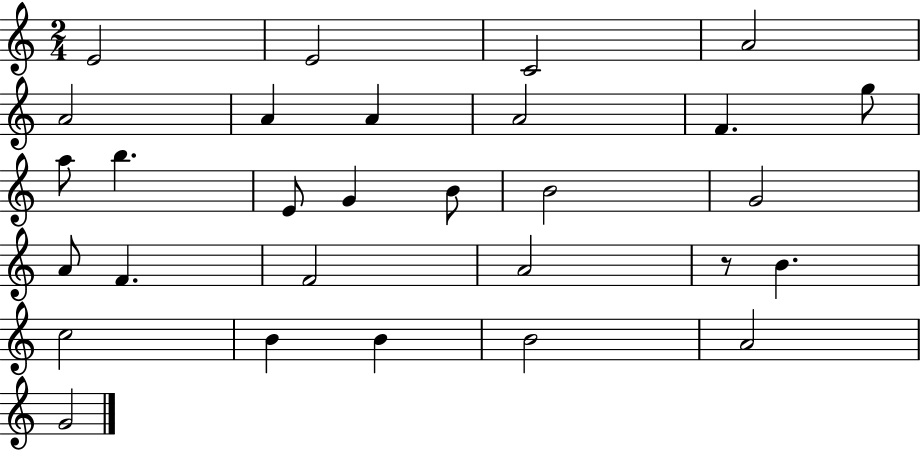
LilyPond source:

{
  \clef treble
  \numericTimeSignature
  \time 2/4
  \key c \major
  e'2 | e'2 | c'2 | a'2 | \break a'2 | a'4 a'4 | a'2 | f'4. g''8 | \break a''8 b''4. | e'8 g'4 b'8 | b'2 | g'2 | \break a'8 f'4. | f'2 | a'2 | r8 b'4. | \break c''2 | b'4 b'4 | b'2 | a'2 | \break g'2 | \bar "|."
}